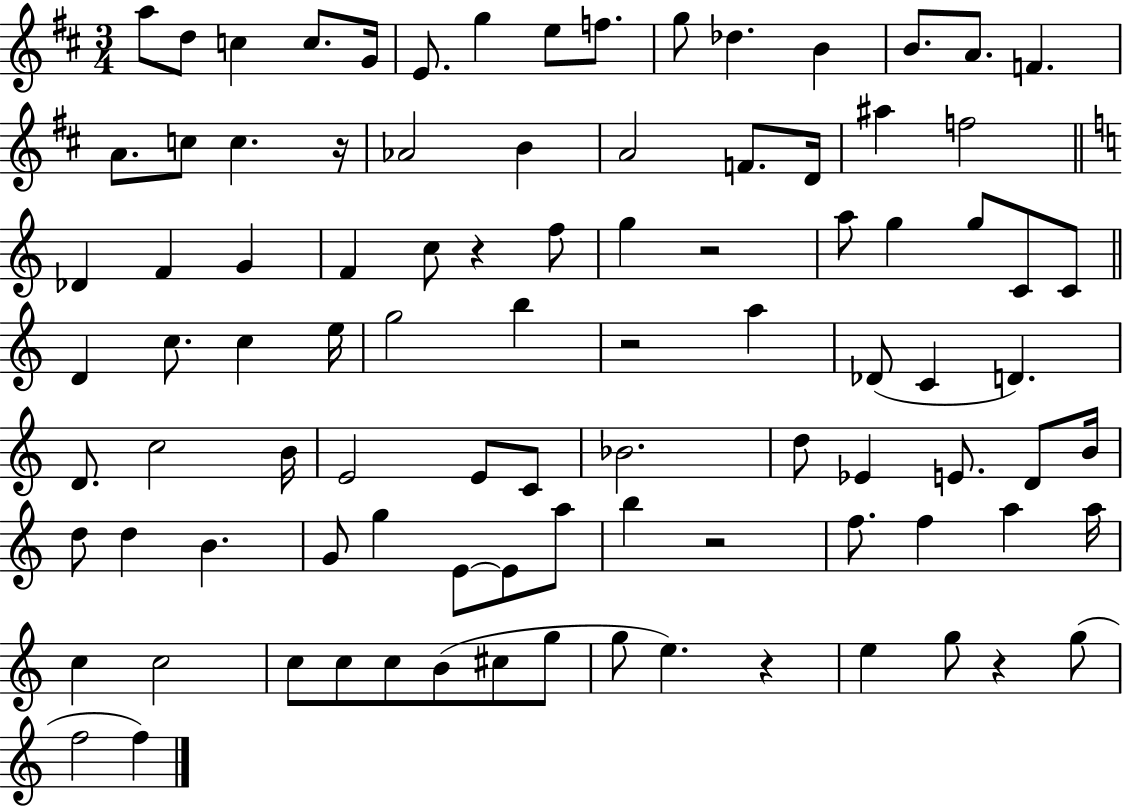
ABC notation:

X:1
T:
M:3/4
L:1/8
K:D
a d =c2 =c3/2 G/2 | E3/2 g2 e =f3/2 | g _d3 B2 | B3/2 A3/2 =F3 |
A3/2 =c =c3 z/2 | _A4 B2 | A4 =F3/2 D/2 | ^a2 =f4 ||
K:Am
_D2 F2 G2 | F2 c z2 f | g2 z4 | a g2 g C C ||
K:Am
D2 c3/2 c2 e/2 | g4 b2 | z4 a2 | (_D C2 =D3) |
D3/2 c4 B/2 | E4 E C | _B6 | d _E2 =E3/2 D B/2 |
d d2 B3 | G g2 E- E a | b2 z4 | f3/2 f2 a2 a/2 |
c2 c4 | c c c (B ^c g | g e3) z2 | e2 g z2 (g |
f4 f2) |]